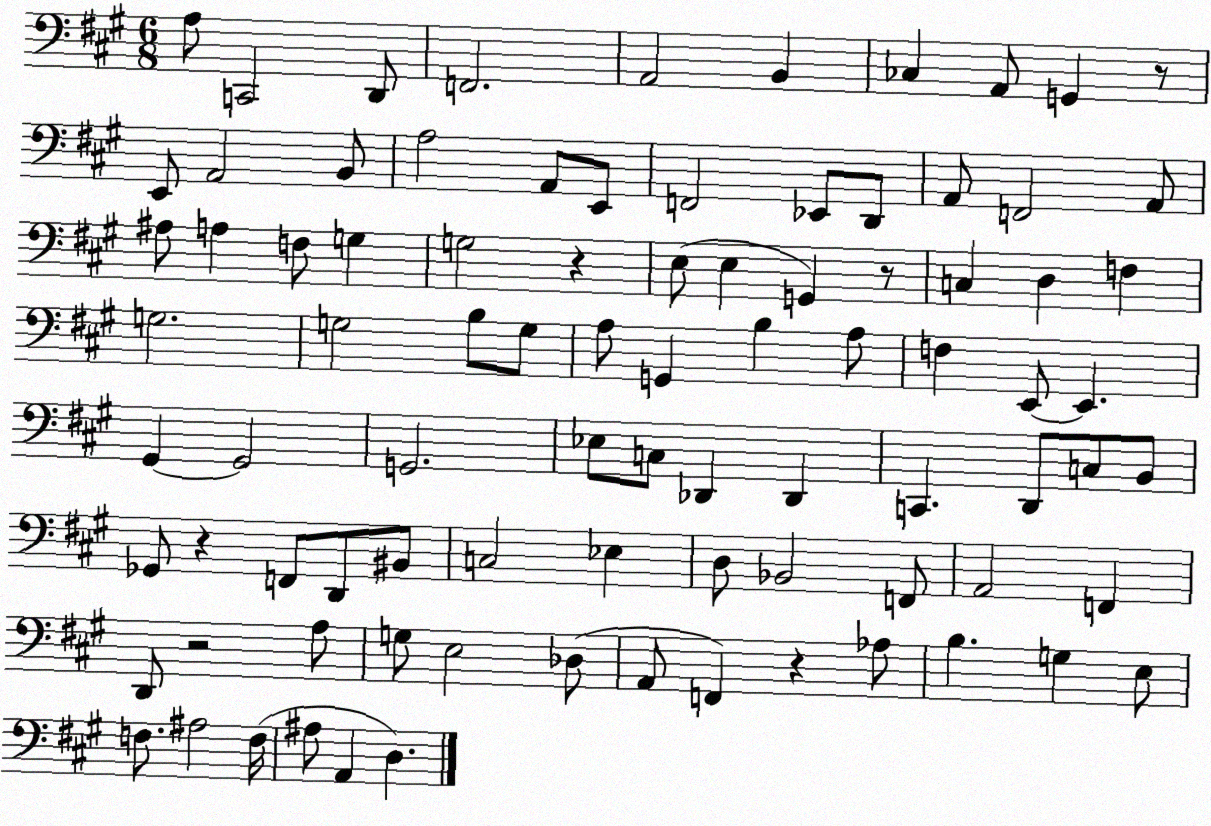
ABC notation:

X:1
T:
M:6/8
L:1/8
K:A clef=bass
A, =C,,4 D,, | =F,,6 | A,,4 B,,2 | _C,2 A,, =G,,2 z |
E,, A,,4 B,, | A,4 A,, E,, | =F,,4 _E,, D,, | A,, =F,,4 A,, |
^A, =A,2 =F, =G,2 | =G,4 z2 | (E, E,2 =G,,2) z | =C,2 D,2 =F,2 |
=G,6 | =G,4 B, =G, | A, =G,,2 B,2 A, | =F,2 E,,- E,,3 |
G,,2- G,,4 | =G,,6 | _E, =C, _D,,2 _D,,2 | =C,,3 D,, =C, B,, |
_G,, z2 =F,, D,, ^B,, | =C,4 _E,2 | D, _B,,4 =F,, | A,,4 =F,,2 |
D,, z4 A, | =G, E,4 (_D, | A,, =F,,2) z2 _A, | B,3 =G,2 E, |
=F,3/2 ^A,4 (=F,/2 | ^A, =A,,2 D,3) |]